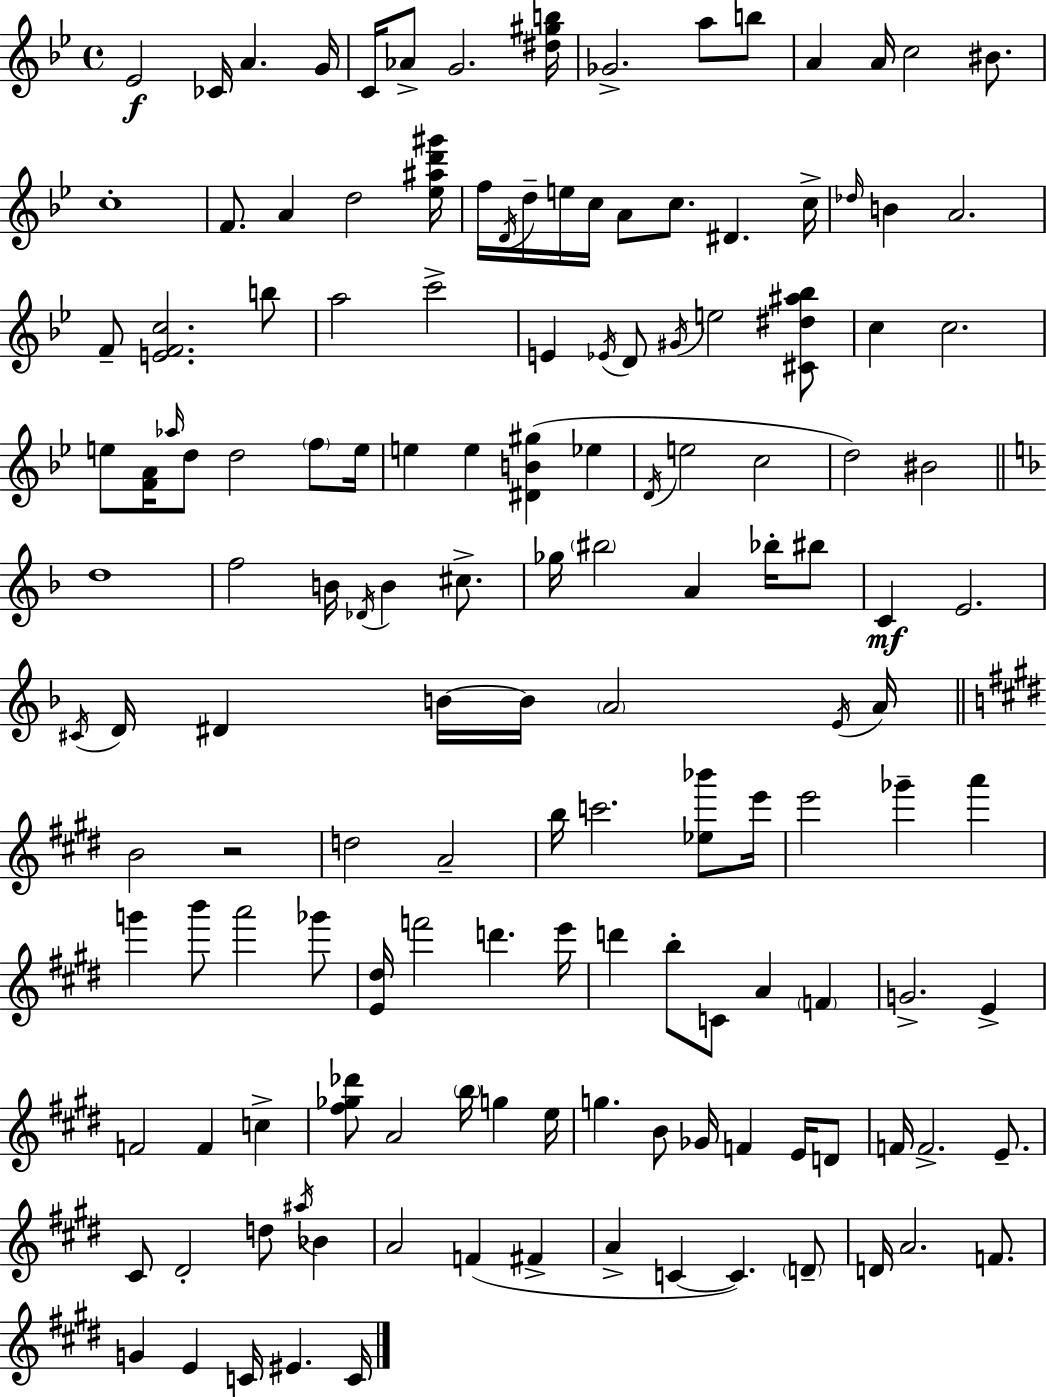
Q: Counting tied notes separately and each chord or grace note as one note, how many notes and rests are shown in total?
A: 145